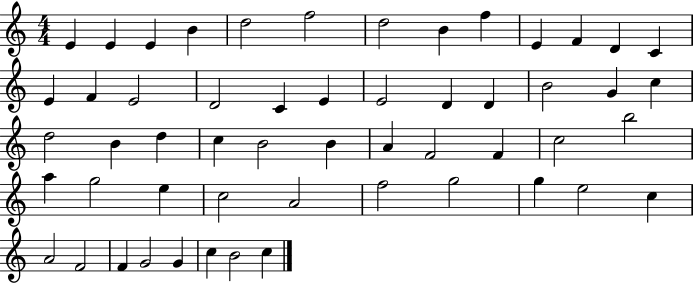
X:1
T:
M:4/4
L:1/8
K:C
E2 E2 E2 B2 | d4 f4 | d4 B2 f2 | E2 F2 D2 C2 |
E2 F2 E4 | D4 C2 E2 | E4 D2 D2 | B4 G2 c2 |
d4 B2 d2 | c2 B4 B2 | A2 F4 F2 | c4 b4 |
a2 g4 e2 | c4 A4 | f4 g4 | g2 e4 c2 |
A4 F4 | F2 G4 G2 | c2 B4 c2 |]